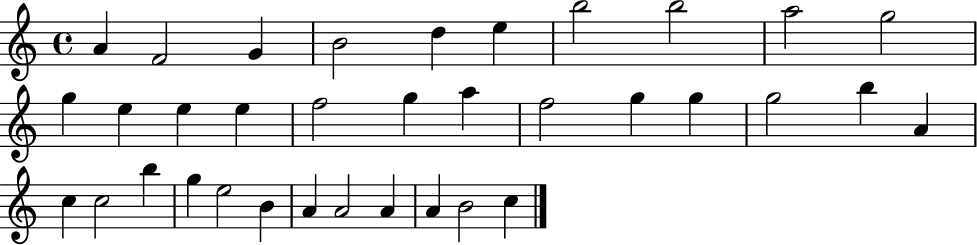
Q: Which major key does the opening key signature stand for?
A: C major